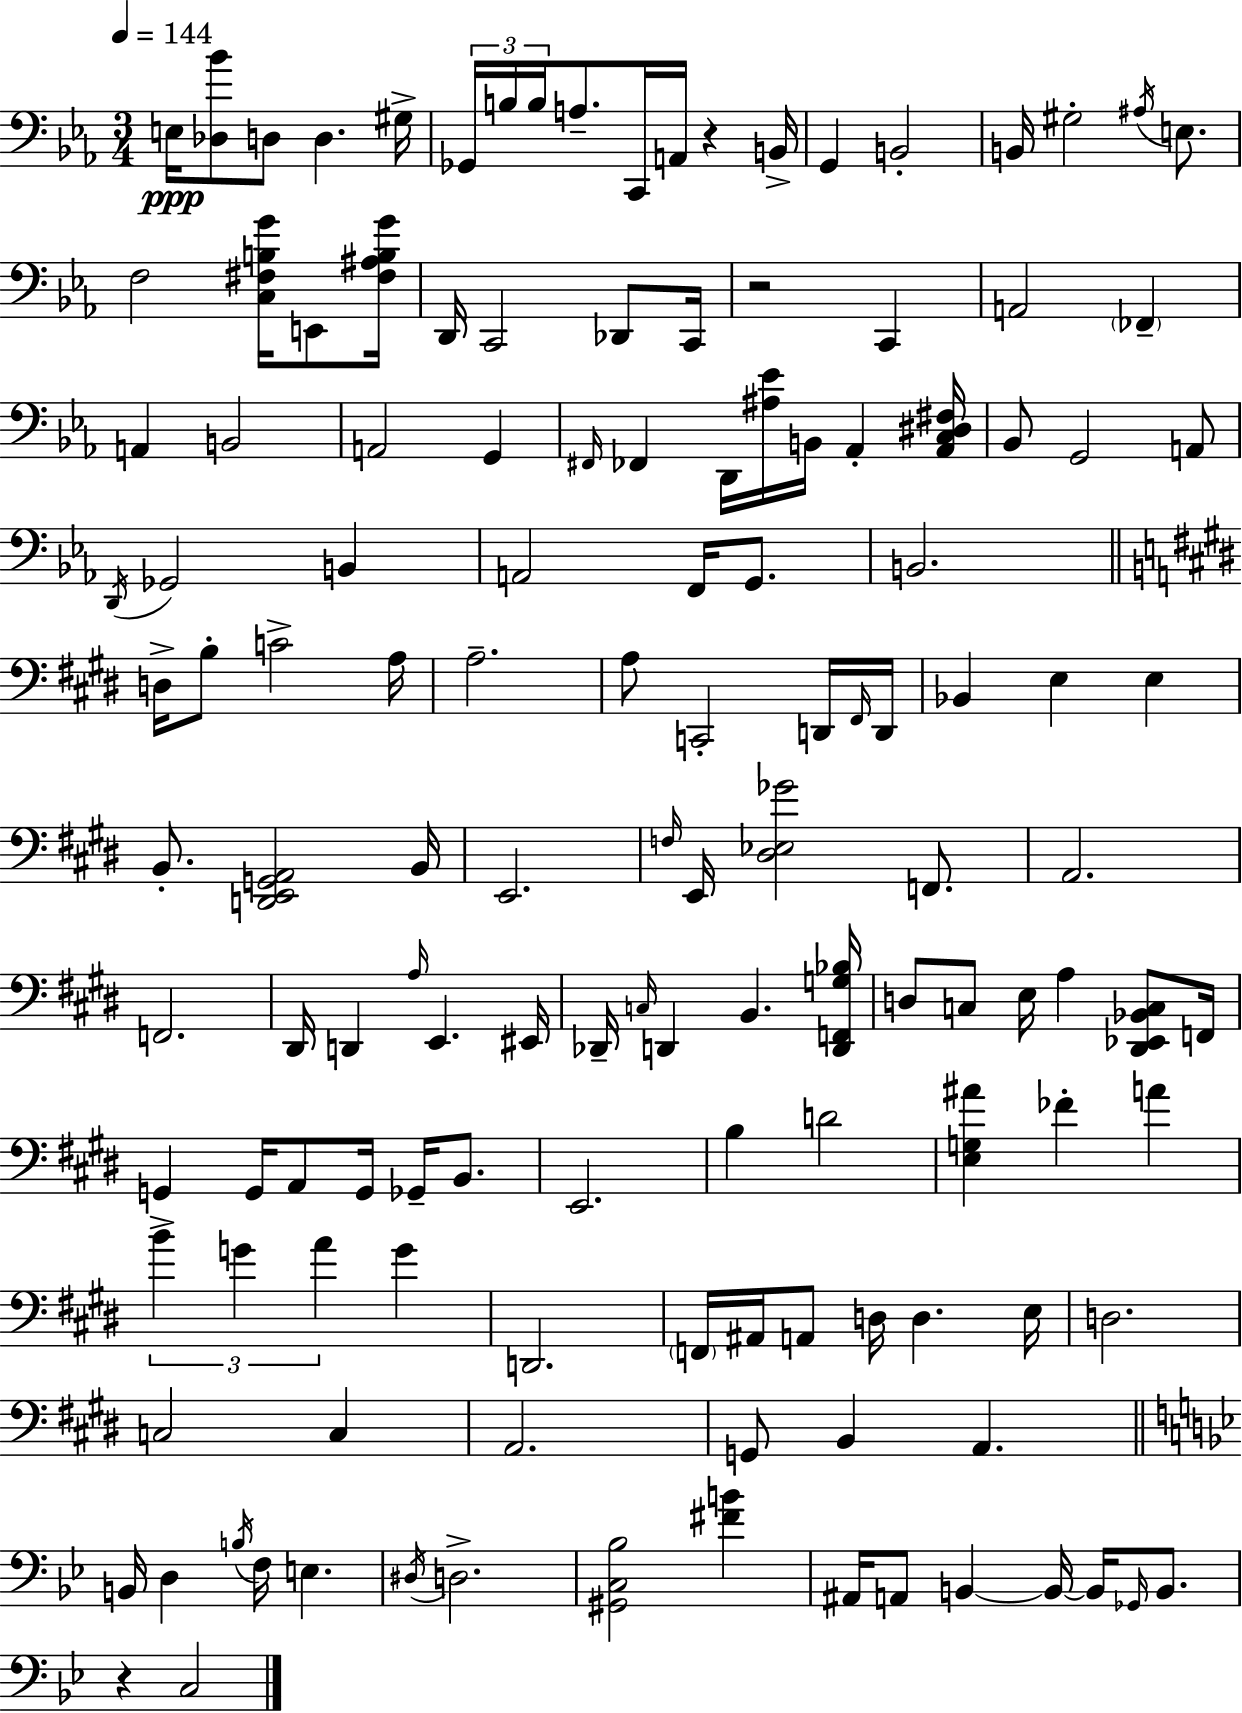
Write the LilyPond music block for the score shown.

{
  \clef bass
  \numericTimeSignature
  \time 3/4
  \key c \minor
  \tempo 4 = 144
  e16\ppp <des bes'>8 d8 d4. gis16-> | \tuplet 3/2 { ges,16 b16 b16 } a8.-- c,16 a,16 r4 b,16-> | g,4 b,2-. | b,16 gis2-. \acciaccatura { ais16 } e8. | \break f2 <c fis b g'>16 e,8 <fis ais b g'>16 | d,16 c,2 des,8 c,16 | r2 c,4 | a,2 \parenthesize fes,4-- | \break a,4 b,2 | a,2 g,4 | \grace { fis,16 } fes,4 d,16 <ais ees'>16 b,16 aes,4-. <aes, c dis fis>16 | bes,8 g,2 a,8 | \break \acciaccatura { d,16 } ges,2 b,4 | a,2 f,16 g,8. | b,2. | \bar "||" \break \key e \major d16-> b8-. c'2-> a16 | a2.-- | a8 c,2-. d,16 \grace { fis,16 } d,16 | bes,4 e4 e4 | \break b,8.-. <d, e, g, a,>2 b,16 | e,2. | \grace { f16 } e,16 <dis ees ges'>2 f,8. | a,2. | \break f,2. | dis,16 d,4 \grace { a16 } e,4. eis,16 | des,16-- \grace { c16 } d,4 b,4. <d, f, g bes>16 | d8 c8 e16 a4 <dis, ees, bes, c>8 f,16 | \break g,4-> g,16 a,8 g,16 ges,16-- b,8. | e,2. | b4 d'2 | <e g ais'>4 fes'4-. a'4 | \break \tuplet 3/2 { b'4 g'4 a'4 } g'4 | d,2. | \parenthesize f,16 ais,16 a,8 d16 d4. e16 | d2. | \break c2 c4 | a,2. | g,8 b,4 a,4. | \bar "||" \break \key g \minor b,16 d4 \acciaccatura { b16 } f16 e4. | \acciaccatura { dis16 } d2.-> | <gis, c bes>2 <fis' b'>4 | ais,16 a,8 b,4~ b,16~ b,16 \grace { ges,16 } b,8. | \break r4 c2 | \bar "|."
}